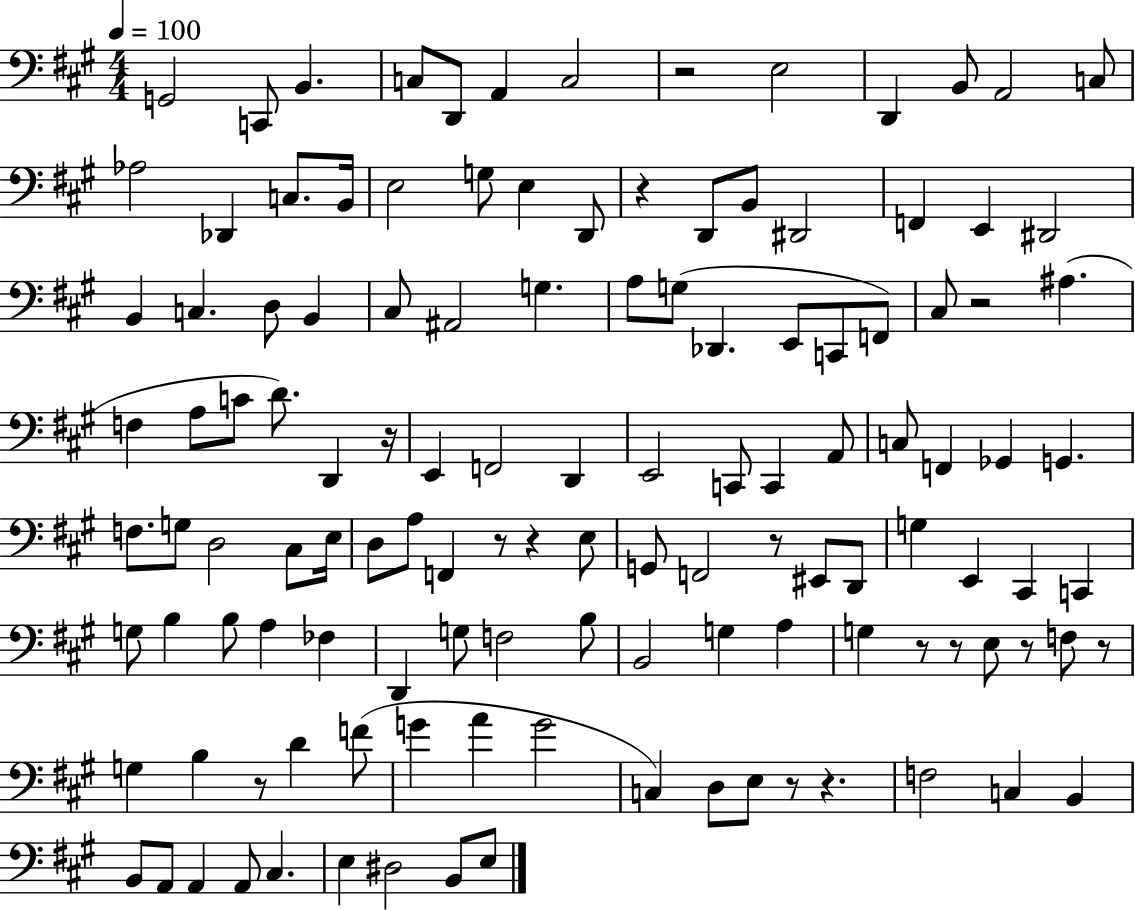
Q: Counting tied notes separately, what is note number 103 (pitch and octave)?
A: B2